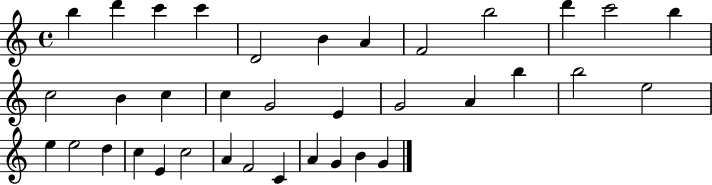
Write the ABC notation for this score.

X:1
T:
M:C
L:1/8
K:C
b2 d'2 c'2 c'2 | D4 B2 A2 | F4 b4 | d'2 c'4 b2 |
c4 B2 c2 | c2 G4 E2 | G4 A2 b2 | b4 e4 |
e2 e4 d2 | c2 E2 c4 | A2 F4 C2 | A2 G2 B2 G2 |]